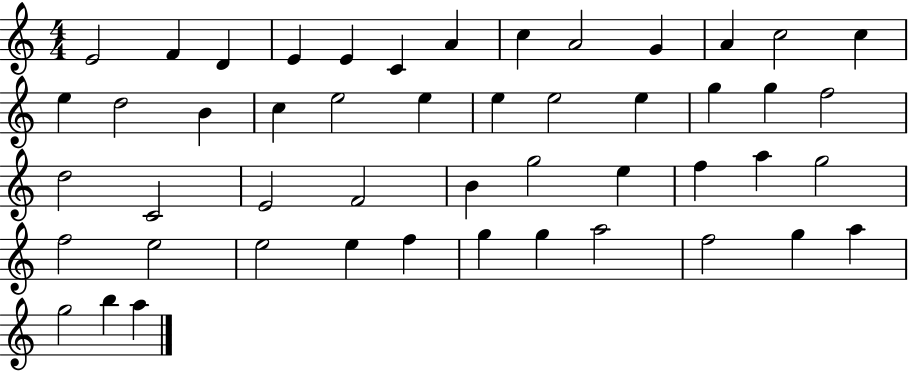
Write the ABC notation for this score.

X:1
T:
M:4/4
L:1/8
K:C
E4 F2 D2 | E2 E2 C2 A2 | c2 A4 G2 | A2 c4 c2 |
e2 d4 B2 | c2 e4 e2 | e2 e4 e2 | g2 g2 f4 |
d4 C4 | E4 F4 | B2 g4 e2 | f2 a2 g4 |
f4 e4 | e4 e2 f2 | g2 g2 a4 | f4 g2 a2 |
g4 b2 a2 |]